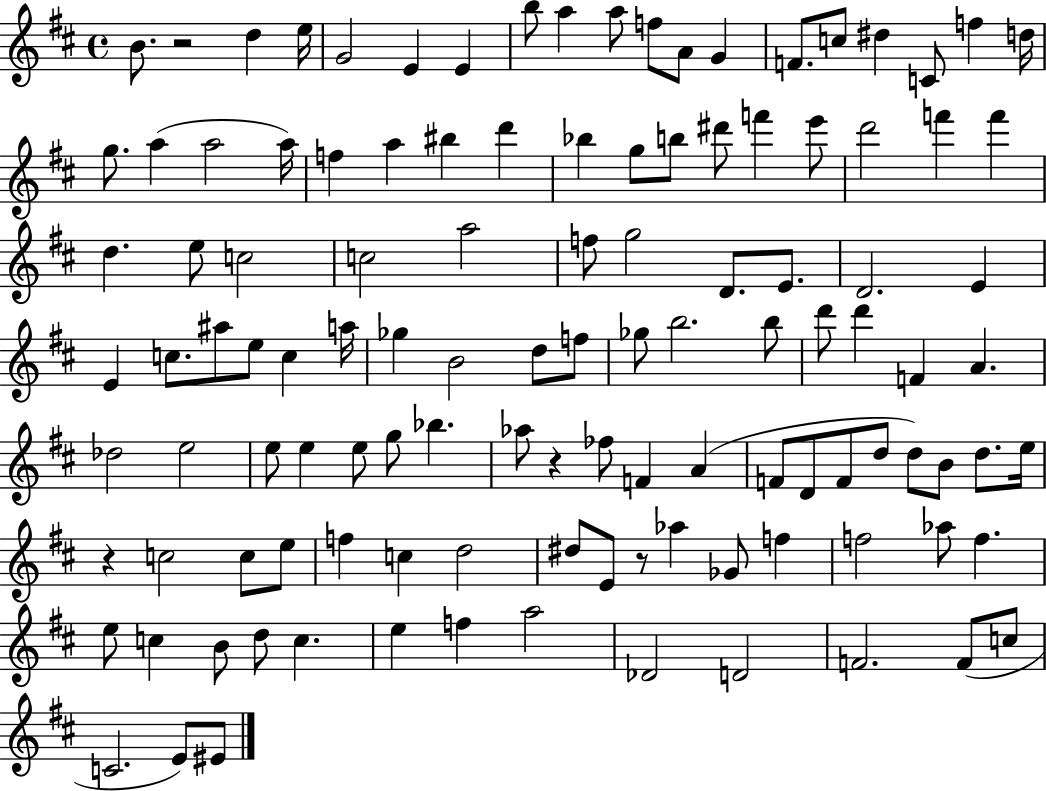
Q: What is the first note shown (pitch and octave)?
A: B4